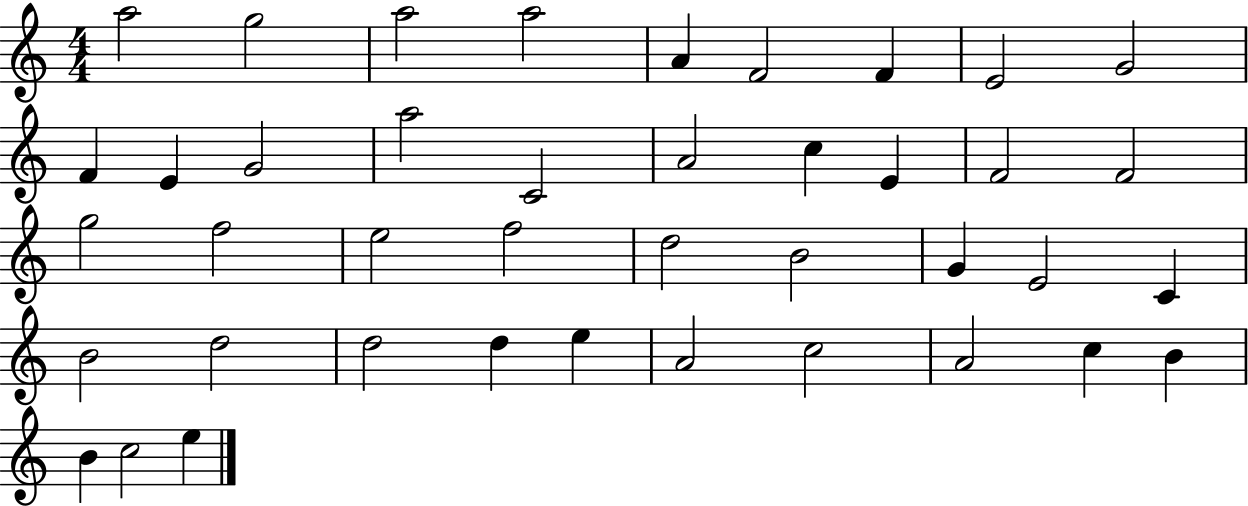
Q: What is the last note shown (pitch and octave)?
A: E5